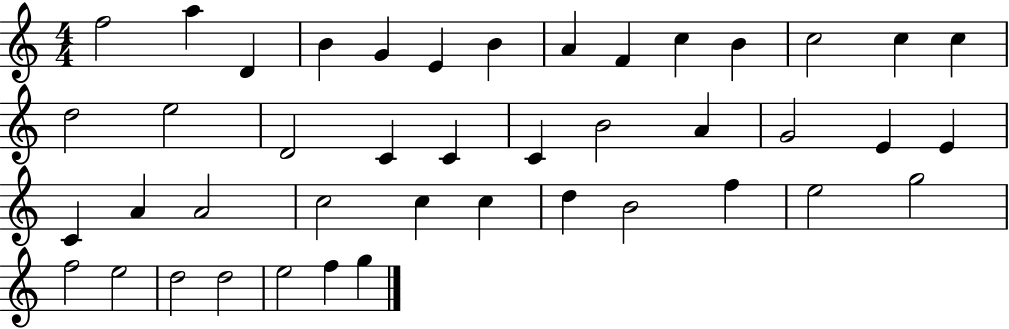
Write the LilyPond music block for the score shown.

{
  \clef treble
  \numericTimeSignature
  \time 4/4
  \key c \major
  f''2 a''4 d'4 | b'4 g'4 e'4 b'4 | a'4 f'4 c''4 b'4 | c''2 c''4 c''4 | \break d''2 e''2 | d'2 c'4 c'4 | c'4 b'2 a'4 | g'2 e'4 e'4 | \break c'4 a'4 a'2 | c''2 c''4 c''4 | d''4 b'2 f''4 | e''2 g''2 | \break f''2 e''2 | d''2 d''2 | e''2 f''4 g''4 | \bar "|."
}